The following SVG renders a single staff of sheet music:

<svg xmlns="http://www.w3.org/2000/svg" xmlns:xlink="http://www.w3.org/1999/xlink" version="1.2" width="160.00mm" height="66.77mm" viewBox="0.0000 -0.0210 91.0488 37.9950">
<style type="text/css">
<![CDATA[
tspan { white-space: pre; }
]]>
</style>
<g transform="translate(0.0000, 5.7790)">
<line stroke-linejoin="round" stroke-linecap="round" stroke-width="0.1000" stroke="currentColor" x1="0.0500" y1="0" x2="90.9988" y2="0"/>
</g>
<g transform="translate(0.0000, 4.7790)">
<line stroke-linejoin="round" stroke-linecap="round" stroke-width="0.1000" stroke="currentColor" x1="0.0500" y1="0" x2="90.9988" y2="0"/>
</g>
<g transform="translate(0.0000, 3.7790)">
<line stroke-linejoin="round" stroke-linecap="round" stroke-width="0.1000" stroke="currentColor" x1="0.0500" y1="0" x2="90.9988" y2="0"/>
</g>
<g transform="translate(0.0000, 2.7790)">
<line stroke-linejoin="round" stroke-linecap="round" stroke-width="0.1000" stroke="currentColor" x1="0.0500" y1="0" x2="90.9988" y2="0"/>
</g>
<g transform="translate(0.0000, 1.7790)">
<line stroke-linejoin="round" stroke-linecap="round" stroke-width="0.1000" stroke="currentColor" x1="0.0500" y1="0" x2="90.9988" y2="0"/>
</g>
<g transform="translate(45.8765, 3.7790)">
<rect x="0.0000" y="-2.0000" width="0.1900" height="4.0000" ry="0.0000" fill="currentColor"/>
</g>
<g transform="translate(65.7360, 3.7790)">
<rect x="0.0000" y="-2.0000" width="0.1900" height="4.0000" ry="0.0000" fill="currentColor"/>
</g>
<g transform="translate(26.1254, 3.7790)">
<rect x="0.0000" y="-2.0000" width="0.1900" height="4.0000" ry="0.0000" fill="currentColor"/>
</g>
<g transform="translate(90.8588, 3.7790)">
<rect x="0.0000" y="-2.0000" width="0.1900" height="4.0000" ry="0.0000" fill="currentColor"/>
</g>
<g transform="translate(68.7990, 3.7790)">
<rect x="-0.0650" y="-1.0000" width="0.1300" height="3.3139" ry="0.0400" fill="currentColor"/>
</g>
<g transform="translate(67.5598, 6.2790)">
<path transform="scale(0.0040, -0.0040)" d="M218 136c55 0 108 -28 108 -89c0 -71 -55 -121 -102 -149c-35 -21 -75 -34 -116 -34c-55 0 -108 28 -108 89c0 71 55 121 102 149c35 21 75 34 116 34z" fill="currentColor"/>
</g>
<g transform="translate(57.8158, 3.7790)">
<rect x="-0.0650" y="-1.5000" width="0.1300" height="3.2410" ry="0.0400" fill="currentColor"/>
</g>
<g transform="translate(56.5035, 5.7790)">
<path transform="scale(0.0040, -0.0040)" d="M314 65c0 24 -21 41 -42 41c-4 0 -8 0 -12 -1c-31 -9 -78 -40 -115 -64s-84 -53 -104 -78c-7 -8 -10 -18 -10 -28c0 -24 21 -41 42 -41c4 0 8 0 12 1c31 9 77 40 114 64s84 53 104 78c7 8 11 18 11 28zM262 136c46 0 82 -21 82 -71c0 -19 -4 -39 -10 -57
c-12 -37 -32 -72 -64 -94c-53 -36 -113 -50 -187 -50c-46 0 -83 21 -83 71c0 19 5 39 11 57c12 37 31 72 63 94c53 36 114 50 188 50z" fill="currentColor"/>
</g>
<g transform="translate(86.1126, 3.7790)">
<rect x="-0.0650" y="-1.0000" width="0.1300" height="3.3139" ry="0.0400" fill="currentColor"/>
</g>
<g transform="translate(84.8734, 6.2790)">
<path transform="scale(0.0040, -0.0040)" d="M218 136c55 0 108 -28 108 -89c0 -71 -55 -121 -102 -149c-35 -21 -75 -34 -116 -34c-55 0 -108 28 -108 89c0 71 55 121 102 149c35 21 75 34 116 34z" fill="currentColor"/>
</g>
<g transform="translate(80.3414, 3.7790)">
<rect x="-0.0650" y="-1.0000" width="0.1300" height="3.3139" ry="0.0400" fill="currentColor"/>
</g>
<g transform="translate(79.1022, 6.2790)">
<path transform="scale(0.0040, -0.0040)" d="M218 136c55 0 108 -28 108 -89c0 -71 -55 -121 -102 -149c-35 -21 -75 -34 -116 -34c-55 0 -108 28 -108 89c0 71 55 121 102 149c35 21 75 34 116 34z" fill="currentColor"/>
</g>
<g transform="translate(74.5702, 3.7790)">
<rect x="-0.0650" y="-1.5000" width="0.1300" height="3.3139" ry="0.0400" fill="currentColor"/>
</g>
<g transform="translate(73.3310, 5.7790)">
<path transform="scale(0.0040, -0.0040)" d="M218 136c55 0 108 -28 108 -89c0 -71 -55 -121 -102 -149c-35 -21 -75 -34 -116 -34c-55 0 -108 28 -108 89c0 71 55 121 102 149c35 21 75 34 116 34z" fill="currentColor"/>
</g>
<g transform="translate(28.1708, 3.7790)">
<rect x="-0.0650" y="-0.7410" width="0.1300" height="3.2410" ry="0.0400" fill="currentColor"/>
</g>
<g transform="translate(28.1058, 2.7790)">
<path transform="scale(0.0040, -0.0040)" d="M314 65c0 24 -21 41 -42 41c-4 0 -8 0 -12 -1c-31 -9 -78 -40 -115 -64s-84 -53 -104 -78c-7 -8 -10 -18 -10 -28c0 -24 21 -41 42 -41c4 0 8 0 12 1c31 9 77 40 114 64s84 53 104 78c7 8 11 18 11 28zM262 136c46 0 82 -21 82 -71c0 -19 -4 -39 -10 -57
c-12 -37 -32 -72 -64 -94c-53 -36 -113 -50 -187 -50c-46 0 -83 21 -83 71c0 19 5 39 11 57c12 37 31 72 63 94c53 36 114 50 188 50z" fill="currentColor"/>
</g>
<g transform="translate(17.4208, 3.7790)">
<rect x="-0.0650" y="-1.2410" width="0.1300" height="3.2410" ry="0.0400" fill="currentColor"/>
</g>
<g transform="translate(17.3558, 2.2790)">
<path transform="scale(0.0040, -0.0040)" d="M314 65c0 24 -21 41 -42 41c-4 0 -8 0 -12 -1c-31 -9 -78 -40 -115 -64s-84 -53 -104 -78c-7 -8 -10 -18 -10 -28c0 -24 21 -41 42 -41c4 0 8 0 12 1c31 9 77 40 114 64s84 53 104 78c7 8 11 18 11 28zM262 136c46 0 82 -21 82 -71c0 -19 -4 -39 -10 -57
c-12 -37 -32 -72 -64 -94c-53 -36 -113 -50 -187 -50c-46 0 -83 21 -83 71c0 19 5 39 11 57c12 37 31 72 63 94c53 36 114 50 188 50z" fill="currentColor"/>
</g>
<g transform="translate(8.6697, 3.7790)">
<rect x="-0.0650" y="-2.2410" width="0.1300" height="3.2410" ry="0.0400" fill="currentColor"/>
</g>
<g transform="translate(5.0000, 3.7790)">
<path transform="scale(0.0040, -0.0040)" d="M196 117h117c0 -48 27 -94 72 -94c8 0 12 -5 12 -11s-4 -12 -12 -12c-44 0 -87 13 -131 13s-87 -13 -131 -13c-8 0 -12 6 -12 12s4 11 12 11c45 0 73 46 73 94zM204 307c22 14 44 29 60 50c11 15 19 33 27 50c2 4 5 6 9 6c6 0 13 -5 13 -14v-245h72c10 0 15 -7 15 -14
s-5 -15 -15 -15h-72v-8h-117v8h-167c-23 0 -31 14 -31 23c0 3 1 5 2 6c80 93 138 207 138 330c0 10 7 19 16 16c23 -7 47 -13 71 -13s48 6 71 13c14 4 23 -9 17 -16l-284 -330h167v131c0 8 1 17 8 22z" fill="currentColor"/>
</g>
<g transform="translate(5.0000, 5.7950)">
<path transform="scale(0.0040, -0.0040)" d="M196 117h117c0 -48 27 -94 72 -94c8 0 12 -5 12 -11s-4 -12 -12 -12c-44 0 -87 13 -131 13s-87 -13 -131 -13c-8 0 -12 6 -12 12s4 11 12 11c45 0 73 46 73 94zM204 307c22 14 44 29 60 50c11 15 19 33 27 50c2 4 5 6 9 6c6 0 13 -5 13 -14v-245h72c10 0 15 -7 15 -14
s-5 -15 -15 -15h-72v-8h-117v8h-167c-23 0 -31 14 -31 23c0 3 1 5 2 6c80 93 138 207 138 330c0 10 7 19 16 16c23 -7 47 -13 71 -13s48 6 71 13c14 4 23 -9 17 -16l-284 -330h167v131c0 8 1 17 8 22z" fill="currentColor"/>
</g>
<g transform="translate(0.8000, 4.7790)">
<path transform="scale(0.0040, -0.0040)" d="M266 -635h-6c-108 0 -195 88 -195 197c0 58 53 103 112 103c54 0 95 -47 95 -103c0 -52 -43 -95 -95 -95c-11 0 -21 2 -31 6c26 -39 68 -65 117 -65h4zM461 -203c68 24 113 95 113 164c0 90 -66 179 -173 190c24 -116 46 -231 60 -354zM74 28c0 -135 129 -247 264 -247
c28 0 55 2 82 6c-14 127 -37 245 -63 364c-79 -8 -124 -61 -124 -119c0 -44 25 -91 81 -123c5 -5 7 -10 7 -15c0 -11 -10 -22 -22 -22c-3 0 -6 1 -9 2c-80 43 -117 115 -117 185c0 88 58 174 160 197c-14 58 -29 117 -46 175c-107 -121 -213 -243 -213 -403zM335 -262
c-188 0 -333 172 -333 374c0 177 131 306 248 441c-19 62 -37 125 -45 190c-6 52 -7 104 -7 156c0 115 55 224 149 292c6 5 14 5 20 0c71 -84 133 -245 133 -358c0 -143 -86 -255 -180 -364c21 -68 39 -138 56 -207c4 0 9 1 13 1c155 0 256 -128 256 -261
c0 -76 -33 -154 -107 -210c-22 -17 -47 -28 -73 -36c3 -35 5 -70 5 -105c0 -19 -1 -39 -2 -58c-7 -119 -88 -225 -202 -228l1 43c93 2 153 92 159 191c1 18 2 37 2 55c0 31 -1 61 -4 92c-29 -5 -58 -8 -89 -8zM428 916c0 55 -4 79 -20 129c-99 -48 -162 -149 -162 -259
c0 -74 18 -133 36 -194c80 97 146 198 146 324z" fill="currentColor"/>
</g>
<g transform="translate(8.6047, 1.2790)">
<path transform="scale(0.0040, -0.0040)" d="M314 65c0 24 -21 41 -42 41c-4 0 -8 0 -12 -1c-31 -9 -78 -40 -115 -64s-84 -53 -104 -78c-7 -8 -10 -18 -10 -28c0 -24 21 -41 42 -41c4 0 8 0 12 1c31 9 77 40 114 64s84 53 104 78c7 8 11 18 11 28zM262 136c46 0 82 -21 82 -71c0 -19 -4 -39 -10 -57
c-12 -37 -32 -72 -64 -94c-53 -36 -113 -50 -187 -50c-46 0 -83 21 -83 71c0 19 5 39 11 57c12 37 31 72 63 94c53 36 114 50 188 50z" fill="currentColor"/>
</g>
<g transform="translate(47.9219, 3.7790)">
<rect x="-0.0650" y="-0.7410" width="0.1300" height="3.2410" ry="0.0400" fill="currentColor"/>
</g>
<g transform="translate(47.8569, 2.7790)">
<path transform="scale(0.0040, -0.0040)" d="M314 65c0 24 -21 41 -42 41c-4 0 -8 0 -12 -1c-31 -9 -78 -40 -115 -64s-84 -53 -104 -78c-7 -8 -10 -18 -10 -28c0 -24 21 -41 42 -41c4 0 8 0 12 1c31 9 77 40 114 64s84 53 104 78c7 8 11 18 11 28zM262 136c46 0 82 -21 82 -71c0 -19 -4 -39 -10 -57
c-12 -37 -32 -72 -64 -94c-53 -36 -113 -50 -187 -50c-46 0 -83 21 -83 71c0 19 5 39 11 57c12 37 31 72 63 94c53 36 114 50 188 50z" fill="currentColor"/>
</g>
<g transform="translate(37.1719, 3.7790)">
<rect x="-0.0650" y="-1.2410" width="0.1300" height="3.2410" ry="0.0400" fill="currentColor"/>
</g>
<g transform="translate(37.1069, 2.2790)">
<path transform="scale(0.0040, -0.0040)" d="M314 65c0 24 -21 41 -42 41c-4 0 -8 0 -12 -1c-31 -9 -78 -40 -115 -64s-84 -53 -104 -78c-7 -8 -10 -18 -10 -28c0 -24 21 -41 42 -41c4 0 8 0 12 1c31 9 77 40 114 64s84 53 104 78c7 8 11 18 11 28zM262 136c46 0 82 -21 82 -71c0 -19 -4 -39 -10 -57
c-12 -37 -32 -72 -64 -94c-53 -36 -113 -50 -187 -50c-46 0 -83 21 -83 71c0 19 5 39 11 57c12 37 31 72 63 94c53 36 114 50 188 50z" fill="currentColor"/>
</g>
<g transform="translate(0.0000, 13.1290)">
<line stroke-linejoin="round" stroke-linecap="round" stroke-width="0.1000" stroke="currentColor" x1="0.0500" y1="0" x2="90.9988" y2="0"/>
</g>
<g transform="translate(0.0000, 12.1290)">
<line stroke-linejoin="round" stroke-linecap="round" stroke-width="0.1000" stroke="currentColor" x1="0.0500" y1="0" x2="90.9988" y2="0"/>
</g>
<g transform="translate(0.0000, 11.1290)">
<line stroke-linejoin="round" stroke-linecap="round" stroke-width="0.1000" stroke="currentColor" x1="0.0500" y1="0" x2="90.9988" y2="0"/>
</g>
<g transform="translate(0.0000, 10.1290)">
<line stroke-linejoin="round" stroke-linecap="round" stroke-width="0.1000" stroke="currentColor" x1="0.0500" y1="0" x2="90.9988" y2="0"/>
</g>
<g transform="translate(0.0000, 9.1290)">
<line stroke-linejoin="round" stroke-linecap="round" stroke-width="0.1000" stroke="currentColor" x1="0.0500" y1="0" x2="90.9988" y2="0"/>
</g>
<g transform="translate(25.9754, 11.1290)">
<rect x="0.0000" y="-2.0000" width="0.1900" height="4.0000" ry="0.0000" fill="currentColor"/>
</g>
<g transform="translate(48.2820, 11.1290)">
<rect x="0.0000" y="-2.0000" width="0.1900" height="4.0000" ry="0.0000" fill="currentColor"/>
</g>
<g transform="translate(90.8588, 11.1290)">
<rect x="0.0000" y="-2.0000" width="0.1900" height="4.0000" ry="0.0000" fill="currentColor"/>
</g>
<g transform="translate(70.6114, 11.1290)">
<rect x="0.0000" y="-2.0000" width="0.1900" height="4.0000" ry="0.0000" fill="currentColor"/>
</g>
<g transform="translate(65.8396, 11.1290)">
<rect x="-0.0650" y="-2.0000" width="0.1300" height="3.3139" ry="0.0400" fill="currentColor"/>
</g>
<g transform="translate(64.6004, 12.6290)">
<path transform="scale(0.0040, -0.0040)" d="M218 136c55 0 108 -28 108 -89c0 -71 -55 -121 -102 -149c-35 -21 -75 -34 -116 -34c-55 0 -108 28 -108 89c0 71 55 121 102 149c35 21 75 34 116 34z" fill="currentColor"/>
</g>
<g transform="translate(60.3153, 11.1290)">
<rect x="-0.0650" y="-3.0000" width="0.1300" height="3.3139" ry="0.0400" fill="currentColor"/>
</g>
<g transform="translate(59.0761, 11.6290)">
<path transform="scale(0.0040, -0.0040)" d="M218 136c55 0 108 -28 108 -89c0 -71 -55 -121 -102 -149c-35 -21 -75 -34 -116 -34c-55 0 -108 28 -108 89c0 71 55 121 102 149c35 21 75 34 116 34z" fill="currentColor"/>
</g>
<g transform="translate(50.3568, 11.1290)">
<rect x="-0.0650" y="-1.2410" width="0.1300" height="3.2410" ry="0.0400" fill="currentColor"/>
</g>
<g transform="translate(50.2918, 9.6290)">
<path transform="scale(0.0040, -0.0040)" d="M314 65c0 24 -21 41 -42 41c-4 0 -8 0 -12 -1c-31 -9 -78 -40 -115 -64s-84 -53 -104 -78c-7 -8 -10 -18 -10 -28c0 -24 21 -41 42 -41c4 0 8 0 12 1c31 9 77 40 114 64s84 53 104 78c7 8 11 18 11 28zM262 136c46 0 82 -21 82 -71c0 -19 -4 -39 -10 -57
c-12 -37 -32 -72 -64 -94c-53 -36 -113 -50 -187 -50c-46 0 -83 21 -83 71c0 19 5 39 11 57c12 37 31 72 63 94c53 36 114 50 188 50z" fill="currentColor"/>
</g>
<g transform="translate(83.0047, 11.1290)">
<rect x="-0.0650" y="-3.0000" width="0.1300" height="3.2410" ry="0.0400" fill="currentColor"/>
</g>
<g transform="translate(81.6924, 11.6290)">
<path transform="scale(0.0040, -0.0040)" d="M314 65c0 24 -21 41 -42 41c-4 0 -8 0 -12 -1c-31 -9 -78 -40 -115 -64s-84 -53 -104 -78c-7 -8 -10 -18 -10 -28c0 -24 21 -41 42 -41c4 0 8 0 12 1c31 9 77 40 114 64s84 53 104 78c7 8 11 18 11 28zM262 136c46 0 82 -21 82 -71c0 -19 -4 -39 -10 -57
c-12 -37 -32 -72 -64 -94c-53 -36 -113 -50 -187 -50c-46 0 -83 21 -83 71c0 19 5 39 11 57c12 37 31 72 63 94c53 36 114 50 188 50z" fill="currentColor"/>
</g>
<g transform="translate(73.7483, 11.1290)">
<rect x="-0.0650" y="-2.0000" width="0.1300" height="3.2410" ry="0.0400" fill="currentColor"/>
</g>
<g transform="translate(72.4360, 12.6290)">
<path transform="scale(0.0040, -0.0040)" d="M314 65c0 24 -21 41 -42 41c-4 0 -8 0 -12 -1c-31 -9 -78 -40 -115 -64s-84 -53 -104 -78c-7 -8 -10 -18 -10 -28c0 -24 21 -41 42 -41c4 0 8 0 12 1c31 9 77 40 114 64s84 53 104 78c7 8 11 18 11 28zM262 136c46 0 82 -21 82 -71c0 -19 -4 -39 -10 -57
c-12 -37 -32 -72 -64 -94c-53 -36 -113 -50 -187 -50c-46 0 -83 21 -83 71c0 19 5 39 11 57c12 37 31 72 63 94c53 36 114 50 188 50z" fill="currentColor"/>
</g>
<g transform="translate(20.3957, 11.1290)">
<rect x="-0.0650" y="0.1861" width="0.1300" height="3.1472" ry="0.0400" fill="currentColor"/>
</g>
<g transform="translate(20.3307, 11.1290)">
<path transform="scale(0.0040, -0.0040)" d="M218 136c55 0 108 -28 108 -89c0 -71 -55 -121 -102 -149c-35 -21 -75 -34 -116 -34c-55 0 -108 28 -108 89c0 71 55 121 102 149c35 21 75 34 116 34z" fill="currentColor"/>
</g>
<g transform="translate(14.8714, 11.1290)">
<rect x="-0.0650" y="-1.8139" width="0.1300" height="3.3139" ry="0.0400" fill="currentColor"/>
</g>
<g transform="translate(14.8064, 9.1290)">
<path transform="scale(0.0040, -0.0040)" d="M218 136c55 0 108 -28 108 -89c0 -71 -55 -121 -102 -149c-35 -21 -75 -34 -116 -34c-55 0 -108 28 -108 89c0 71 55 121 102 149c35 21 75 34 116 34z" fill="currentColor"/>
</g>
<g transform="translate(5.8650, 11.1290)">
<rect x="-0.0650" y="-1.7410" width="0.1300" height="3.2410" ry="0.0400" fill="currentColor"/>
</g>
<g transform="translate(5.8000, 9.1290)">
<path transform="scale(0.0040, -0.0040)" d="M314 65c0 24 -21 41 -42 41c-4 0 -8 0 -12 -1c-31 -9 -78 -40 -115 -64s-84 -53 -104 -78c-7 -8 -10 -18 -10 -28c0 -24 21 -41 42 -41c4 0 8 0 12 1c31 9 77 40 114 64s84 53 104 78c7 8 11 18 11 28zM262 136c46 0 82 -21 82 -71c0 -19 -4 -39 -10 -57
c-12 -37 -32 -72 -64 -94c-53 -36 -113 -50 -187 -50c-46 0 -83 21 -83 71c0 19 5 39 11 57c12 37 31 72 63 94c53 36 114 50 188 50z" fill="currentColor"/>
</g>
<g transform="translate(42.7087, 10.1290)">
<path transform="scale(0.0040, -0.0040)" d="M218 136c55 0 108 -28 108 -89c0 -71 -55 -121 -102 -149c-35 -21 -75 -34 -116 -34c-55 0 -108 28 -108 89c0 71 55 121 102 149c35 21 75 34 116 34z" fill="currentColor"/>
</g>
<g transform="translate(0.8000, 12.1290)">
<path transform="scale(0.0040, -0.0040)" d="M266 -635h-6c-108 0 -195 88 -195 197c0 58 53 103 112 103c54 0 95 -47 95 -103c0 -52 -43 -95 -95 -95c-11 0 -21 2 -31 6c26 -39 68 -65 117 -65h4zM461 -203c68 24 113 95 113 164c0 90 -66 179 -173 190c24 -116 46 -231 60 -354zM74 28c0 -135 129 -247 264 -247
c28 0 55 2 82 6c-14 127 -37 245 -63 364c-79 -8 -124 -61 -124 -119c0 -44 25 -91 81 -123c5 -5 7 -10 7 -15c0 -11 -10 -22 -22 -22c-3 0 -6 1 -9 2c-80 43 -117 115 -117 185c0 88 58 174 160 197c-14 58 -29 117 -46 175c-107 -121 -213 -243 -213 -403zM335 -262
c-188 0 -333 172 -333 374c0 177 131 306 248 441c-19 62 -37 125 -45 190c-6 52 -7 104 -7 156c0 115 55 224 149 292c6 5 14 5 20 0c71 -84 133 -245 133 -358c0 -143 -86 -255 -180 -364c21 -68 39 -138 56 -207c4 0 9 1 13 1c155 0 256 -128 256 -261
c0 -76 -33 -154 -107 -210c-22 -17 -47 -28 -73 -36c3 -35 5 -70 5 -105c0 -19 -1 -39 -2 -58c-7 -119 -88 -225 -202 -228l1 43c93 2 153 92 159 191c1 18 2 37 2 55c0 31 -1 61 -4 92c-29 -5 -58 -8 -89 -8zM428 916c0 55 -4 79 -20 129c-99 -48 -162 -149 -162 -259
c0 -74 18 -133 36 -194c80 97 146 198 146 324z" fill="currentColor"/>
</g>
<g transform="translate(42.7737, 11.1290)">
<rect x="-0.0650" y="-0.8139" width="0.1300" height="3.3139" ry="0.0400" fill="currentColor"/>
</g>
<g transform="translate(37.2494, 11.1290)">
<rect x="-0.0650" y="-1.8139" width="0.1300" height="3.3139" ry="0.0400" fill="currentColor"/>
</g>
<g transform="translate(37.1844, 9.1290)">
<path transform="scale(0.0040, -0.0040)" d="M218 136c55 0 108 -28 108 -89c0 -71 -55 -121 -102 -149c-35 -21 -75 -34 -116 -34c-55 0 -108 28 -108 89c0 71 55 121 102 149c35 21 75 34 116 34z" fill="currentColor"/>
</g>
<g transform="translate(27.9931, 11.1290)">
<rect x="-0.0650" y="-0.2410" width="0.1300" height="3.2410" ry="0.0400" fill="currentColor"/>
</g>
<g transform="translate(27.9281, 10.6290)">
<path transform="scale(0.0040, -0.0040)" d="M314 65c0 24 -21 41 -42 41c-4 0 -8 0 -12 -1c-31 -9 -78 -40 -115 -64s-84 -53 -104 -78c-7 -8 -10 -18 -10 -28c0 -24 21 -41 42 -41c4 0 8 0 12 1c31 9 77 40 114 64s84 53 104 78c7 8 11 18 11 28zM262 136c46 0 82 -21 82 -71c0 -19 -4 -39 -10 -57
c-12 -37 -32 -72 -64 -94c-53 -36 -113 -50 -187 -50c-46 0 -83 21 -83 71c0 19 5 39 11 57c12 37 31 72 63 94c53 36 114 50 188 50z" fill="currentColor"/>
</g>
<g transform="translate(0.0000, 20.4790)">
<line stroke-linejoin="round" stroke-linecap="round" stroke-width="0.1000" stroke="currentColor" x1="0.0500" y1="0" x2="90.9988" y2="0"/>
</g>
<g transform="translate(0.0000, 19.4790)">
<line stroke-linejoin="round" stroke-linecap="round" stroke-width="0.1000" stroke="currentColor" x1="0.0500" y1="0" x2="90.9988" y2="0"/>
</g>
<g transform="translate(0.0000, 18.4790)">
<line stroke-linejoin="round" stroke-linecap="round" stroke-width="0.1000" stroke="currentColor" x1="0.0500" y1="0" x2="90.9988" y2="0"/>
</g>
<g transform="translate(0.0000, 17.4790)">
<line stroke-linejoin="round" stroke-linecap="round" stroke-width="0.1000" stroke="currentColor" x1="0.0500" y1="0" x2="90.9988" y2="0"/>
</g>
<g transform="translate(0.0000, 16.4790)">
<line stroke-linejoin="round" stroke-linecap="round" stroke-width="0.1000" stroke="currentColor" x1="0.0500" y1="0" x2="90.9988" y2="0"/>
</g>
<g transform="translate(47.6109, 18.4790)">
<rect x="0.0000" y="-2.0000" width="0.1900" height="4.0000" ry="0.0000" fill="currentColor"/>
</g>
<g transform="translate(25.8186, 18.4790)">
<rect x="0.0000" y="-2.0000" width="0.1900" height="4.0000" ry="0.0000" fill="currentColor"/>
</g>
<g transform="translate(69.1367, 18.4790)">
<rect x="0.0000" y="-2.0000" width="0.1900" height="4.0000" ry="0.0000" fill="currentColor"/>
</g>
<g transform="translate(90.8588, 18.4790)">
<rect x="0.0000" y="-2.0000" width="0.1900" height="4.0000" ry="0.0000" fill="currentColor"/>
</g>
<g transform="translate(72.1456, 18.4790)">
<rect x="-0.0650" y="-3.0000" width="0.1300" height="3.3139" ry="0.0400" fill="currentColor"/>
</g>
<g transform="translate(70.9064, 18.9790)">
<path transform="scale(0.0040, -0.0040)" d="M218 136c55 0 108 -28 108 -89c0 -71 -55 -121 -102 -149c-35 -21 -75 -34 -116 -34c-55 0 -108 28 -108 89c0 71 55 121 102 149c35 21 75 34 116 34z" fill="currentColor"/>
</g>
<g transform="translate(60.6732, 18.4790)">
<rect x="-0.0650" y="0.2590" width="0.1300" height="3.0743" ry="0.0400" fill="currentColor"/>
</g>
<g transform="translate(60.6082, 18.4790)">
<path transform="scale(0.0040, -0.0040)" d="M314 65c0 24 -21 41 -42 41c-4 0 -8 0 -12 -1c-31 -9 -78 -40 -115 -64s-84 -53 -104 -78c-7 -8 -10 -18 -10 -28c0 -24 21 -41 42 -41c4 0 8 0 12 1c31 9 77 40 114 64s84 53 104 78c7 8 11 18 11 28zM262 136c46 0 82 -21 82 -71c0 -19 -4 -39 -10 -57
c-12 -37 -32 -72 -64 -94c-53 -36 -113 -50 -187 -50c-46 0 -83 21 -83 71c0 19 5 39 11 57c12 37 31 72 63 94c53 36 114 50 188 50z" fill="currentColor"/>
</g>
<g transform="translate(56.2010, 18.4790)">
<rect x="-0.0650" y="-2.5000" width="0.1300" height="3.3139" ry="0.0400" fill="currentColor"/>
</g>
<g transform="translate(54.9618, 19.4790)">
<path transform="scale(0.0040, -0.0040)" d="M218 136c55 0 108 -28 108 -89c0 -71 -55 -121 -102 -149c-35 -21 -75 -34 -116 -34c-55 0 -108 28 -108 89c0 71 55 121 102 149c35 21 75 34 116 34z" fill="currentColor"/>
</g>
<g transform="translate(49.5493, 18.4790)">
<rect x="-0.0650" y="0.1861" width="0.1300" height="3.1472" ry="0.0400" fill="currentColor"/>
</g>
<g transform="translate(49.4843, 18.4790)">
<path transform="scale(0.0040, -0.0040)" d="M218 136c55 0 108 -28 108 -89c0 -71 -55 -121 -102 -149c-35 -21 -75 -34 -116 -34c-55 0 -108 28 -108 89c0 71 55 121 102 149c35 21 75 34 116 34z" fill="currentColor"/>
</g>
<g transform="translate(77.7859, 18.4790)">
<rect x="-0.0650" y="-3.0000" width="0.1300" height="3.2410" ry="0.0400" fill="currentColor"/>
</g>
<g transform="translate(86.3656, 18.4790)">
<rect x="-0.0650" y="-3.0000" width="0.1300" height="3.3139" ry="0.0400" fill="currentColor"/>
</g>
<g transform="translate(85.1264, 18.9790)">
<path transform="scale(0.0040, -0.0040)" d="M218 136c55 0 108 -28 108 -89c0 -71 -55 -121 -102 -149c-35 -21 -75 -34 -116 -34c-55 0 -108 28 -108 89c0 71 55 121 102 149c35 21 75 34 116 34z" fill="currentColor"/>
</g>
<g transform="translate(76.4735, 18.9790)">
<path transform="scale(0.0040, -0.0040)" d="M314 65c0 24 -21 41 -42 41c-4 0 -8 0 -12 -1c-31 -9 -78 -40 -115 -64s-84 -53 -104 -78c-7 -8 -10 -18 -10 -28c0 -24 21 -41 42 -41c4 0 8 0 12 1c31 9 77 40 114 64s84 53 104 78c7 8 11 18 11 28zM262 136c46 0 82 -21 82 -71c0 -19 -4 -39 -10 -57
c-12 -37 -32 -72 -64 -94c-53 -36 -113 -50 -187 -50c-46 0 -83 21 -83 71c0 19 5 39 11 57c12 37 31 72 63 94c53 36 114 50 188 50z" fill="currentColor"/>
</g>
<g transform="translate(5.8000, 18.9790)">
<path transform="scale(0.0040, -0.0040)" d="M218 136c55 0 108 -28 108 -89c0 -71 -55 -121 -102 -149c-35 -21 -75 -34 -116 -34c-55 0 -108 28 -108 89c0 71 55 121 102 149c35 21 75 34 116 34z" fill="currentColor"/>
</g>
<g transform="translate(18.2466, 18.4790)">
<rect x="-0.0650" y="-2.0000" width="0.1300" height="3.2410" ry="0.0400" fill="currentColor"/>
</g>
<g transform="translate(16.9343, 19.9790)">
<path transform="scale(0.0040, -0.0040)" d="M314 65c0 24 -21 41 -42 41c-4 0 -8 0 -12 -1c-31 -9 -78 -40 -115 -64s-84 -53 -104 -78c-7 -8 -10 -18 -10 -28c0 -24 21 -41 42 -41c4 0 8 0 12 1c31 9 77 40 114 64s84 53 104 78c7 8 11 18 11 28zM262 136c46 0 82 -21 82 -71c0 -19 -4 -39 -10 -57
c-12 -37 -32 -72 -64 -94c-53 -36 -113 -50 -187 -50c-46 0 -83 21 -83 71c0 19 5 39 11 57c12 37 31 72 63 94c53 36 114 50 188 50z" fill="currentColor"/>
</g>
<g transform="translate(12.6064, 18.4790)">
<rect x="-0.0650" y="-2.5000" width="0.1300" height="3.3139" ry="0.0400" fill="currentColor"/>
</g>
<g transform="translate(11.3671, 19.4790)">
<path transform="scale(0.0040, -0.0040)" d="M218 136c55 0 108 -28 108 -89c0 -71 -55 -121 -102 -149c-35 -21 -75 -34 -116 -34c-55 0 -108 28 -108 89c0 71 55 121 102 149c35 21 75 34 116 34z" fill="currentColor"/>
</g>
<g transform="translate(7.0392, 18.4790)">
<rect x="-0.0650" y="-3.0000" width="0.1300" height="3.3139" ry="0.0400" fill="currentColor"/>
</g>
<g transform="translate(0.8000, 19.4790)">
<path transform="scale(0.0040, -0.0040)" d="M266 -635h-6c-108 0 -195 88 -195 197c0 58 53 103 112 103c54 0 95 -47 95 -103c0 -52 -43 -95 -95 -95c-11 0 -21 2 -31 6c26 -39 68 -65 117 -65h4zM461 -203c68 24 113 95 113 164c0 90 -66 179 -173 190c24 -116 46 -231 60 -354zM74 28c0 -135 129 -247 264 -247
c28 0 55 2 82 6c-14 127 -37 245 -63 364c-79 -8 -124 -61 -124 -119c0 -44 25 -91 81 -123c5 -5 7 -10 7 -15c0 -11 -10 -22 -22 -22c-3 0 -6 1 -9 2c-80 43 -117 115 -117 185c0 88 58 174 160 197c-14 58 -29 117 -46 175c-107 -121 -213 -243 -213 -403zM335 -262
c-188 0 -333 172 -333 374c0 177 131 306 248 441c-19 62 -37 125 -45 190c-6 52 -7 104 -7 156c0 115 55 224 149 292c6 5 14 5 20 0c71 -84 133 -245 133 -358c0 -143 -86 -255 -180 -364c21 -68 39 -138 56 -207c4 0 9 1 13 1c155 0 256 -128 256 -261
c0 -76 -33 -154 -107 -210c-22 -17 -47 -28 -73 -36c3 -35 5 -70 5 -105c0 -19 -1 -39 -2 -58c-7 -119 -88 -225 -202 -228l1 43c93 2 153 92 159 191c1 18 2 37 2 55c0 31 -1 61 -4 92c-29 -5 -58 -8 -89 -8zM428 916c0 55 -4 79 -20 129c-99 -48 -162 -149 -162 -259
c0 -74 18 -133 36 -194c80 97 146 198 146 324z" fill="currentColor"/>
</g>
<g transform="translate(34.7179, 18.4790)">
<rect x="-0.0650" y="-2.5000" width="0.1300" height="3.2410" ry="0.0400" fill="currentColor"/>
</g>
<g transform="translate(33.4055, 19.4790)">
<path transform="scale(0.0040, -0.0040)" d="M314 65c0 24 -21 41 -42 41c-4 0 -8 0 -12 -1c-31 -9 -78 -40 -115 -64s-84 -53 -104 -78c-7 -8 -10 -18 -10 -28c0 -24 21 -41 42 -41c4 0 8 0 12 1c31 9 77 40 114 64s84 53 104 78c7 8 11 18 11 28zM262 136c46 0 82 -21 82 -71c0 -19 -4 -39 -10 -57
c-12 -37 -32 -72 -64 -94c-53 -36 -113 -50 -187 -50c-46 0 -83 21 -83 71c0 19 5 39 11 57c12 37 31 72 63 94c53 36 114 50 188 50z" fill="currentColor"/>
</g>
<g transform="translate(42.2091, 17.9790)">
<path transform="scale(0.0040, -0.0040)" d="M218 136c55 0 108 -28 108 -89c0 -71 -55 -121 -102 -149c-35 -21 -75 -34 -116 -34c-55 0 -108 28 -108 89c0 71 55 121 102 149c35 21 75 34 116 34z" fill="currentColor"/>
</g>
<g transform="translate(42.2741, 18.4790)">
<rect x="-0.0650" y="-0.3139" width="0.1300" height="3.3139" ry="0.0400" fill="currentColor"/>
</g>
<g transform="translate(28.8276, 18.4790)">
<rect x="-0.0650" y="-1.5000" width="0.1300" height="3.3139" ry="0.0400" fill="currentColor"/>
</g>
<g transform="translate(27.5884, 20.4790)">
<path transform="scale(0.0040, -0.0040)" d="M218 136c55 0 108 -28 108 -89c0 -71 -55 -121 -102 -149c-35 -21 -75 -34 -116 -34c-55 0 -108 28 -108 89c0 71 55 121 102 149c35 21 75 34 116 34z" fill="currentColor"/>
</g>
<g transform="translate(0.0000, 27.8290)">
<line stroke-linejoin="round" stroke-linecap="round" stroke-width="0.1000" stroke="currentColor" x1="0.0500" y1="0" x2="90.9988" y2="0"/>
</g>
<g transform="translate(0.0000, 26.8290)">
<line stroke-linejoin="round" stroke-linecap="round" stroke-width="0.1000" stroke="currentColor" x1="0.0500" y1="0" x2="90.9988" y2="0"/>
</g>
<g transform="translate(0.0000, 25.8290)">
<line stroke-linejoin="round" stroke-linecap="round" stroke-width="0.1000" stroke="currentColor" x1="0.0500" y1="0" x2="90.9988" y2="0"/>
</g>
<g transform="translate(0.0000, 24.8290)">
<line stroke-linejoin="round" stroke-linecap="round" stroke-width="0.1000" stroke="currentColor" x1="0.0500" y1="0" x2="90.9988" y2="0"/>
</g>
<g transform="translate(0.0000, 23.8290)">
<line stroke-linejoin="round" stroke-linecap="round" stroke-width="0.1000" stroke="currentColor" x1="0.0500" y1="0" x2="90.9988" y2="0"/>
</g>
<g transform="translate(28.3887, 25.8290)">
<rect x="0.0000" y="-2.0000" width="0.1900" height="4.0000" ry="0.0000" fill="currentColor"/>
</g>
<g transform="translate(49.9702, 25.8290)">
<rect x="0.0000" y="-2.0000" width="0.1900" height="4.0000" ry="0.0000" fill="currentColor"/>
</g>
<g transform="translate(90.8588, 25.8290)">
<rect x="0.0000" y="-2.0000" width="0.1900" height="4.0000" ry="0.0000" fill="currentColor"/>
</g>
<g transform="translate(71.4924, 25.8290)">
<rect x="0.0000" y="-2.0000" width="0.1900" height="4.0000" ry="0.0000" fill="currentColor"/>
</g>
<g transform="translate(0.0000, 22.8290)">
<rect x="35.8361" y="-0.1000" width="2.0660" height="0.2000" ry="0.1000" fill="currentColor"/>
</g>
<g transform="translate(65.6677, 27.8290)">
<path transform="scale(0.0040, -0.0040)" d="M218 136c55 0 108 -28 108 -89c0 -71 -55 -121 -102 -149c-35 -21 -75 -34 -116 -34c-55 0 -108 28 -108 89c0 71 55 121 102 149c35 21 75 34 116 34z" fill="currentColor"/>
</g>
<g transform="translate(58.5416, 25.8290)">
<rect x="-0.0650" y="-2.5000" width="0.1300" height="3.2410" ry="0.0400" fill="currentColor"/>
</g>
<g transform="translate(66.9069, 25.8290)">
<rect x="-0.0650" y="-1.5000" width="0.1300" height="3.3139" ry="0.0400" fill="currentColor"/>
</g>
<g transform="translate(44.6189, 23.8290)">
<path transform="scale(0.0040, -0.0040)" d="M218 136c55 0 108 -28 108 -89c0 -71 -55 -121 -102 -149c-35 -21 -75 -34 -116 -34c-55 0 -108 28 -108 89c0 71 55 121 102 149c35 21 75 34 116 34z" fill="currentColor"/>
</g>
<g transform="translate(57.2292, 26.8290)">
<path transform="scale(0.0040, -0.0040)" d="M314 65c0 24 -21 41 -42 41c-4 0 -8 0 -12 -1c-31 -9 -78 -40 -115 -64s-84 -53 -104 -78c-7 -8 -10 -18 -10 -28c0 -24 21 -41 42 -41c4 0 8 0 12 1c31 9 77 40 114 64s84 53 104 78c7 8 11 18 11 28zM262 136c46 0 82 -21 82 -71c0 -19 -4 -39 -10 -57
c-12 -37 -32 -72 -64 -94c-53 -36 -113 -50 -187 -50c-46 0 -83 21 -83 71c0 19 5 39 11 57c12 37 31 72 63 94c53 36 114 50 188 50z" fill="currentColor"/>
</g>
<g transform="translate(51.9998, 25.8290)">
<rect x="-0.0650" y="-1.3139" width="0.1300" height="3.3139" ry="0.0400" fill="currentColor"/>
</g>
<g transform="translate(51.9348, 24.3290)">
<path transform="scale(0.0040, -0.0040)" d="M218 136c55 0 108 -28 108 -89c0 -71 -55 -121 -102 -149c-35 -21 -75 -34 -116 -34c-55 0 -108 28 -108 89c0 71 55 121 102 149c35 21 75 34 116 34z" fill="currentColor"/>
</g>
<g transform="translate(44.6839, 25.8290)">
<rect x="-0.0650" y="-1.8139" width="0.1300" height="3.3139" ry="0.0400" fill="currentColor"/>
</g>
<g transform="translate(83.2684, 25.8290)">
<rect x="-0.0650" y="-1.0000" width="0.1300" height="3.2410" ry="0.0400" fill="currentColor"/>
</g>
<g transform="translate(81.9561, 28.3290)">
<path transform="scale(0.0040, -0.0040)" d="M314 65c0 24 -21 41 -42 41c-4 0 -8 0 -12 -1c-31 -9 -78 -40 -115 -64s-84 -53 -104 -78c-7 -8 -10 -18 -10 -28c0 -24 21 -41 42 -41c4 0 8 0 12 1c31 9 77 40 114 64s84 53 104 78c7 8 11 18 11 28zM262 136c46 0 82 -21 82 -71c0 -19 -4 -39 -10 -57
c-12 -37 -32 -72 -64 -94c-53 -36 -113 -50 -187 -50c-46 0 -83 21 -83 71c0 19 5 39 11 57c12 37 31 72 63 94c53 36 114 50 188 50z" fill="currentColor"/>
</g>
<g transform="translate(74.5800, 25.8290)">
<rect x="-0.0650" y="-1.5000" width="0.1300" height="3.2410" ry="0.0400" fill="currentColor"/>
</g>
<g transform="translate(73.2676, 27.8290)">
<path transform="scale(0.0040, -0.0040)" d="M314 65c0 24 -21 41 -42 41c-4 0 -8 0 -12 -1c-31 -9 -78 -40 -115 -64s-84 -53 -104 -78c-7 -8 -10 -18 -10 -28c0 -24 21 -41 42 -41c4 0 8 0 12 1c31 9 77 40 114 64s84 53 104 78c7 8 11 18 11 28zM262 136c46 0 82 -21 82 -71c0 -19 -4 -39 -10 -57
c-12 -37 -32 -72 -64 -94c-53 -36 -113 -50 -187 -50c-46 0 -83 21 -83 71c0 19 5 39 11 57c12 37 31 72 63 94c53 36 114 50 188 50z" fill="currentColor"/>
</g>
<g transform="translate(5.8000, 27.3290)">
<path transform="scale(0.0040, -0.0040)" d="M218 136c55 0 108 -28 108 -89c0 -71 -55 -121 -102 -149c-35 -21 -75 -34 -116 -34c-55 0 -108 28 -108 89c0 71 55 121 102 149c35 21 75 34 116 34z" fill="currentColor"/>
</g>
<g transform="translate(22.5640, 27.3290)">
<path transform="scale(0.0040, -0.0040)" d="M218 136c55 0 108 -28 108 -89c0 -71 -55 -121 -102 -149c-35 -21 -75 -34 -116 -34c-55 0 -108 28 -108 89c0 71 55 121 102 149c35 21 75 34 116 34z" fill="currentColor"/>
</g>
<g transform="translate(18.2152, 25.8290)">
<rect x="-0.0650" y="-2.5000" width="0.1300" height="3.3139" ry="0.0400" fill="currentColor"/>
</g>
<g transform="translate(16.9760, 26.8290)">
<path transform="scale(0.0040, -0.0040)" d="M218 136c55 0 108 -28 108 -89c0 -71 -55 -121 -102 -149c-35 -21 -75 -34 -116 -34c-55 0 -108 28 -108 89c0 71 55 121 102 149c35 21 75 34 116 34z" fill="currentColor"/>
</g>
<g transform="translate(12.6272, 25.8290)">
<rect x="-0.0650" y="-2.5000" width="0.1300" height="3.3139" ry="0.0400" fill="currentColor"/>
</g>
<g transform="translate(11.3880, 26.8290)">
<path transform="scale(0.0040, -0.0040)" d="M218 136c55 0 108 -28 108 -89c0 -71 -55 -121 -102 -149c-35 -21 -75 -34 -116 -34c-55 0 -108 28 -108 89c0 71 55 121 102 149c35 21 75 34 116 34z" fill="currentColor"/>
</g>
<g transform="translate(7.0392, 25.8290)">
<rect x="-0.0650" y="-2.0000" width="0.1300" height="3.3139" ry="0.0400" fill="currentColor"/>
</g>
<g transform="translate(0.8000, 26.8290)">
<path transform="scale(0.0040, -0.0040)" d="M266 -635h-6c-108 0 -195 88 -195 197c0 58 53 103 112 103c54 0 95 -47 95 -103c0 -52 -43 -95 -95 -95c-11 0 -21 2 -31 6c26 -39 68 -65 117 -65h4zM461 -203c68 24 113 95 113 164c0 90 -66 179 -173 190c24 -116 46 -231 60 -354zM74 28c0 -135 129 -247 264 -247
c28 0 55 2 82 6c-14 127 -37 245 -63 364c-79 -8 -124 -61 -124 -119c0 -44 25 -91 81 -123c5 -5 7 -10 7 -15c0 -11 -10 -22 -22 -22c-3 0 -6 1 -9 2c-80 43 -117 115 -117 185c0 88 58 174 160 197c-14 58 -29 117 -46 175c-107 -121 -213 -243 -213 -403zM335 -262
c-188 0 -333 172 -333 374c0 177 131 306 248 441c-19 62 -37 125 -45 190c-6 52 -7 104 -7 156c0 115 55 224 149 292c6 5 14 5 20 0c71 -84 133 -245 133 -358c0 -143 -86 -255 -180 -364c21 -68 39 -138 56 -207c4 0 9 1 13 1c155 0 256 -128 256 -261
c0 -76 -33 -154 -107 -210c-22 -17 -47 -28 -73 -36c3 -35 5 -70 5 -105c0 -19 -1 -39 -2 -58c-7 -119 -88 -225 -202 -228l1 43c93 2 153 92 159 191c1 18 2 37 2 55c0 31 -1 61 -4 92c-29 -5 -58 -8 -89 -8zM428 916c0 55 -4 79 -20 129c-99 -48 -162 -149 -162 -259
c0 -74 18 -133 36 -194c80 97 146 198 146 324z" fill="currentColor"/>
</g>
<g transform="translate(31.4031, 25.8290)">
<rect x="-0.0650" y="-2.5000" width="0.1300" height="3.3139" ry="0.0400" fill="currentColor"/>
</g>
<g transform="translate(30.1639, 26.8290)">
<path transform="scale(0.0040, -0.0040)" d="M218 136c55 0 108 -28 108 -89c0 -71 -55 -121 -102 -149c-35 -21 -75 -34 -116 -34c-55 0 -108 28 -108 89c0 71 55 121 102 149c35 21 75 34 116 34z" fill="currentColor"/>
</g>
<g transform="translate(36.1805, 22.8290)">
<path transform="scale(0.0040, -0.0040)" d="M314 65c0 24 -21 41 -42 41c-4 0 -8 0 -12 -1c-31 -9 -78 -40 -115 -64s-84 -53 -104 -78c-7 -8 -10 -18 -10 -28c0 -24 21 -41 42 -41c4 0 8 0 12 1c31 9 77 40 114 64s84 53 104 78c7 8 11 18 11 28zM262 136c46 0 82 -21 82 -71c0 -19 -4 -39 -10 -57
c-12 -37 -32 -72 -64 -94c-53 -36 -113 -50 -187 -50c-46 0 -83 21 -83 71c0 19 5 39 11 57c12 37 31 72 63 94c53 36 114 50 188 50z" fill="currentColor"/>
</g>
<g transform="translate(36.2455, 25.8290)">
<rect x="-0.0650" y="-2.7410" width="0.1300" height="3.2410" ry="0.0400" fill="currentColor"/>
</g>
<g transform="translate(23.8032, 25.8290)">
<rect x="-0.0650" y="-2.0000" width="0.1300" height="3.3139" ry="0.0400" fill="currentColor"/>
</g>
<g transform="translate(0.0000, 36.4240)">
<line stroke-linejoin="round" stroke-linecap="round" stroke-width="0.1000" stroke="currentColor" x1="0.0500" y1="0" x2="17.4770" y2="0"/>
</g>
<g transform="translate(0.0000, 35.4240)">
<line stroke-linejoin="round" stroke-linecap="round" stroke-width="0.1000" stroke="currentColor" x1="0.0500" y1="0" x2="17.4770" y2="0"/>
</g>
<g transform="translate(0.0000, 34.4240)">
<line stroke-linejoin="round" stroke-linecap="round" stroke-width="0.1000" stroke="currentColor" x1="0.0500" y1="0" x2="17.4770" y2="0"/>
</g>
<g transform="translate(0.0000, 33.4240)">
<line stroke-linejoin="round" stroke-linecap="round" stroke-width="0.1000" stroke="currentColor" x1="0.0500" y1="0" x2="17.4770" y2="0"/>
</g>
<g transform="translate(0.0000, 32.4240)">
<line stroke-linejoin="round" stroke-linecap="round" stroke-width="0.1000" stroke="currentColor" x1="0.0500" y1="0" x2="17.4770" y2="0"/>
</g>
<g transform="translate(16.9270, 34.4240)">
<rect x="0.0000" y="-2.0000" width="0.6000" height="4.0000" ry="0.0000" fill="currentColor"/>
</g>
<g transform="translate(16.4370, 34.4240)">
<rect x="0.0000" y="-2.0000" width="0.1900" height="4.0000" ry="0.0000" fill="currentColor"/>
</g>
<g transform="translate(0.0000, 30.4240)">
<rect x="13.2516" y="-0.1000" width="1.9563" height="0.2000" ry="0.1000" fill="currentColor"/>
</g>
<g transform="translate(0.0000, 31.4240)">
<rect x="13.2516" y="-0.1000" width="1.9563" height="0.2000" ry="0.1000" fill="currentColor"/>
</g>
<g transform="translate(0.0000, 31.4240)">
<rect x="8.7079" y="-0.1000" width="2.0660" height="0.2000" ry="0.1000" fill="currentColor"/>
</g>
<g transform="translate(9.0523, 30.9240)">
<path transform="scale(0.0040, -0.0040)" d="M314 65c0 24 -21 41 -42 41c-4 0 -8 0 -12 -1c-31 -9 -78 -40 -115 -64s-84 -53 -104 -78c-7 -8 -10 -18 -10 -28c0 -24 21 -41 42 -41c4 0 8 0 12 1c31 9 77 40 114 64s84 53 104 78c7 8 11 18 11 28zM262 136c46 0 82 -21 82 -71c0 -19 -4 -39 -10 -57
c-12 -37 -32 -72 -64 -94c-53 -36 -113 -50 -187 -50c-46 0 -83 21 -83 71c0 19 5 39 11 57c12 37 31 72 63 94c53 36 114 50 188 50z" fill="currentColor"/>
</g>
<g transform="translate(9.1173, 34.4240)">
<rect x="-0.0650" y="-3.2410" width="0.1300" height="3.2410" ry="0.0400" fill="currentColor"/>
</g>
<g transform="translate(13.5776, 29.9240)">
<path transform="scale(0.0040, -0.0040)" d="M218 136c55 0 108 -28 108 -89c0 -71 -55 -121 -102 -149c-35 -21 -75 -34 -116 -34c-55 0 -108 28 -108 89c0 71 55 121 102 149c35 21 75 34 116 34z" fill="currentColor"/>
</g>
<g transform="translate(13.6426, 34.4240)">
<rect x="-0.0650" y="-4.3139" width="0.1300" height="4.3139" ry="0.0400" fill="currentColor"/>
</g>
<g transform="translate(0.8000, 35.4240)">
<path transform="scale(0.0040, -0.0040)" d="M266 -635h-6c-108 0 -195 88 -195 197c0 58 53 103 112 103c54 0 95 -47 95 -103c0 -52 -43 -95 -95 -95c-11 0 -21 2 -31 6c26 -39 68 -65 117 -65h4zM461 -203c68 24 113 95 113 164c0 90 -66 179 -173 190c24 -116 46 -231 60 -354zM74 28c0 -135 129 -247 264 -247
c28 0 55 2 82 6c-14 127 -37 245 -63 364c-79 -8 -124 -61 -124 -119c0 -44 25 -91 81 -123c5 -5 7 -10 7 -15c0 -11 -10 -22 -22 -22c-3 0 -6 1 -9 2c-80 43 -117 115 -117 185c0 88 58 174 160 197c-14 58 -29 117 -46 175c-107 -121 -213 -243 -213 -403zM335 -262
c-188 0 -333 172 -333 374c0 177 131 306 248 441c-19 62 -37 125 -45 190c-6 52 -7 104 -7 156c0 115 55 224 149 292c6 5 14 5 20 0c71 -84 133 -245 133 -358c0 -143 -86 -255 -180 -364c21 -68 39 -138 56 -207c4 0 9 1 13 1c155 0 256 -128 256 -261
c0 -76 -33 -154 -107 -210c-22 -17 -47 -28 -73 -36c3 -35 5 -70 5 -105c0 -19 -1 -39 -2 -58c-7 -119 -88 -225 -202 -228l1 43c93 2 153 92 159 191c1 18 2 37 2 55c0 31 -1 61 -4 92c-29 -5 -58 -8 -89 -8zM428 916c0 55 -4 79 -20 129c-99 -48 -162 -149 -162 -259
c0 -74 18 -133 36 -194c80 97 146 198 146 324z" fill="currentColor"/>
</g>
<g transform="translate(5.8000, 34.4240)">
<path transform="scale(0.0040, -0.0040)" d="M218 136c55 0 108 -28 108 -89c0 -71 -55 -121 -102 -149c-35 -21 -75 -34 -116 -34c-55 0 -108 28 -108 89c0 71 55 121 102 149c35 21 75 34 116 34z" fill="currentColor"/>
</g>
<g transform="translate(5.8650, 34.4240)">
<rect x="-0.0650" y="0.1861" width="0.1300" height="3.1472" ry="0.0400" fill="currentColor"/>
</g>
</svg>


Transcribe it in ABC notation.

X:1
T:
M:4/4
L:1/8
K:C
g4 e4 | d4 e4 | d4 E4 | D2 E2 D2 D2 |
f4 f2 B2 | c4 f2 d2 | e4 A2 F2 | F4 A4 |
A2 G2 F4 | E2 G4 c2 | B2 G2 B4 | A2 A4 A2 |
F2 G2 G2 F2 | G2 a4 f2 | e2 G4 E2 | E4 D4 |
B2 b4 d'2 |]